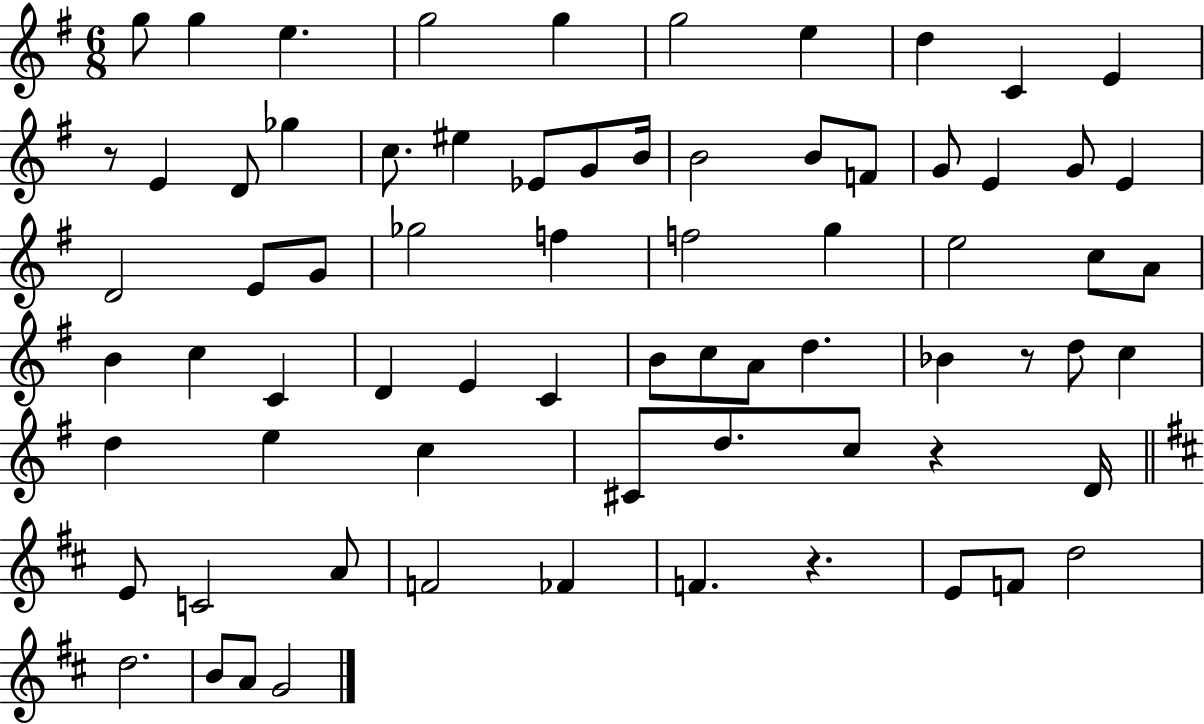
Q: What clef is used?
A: treble